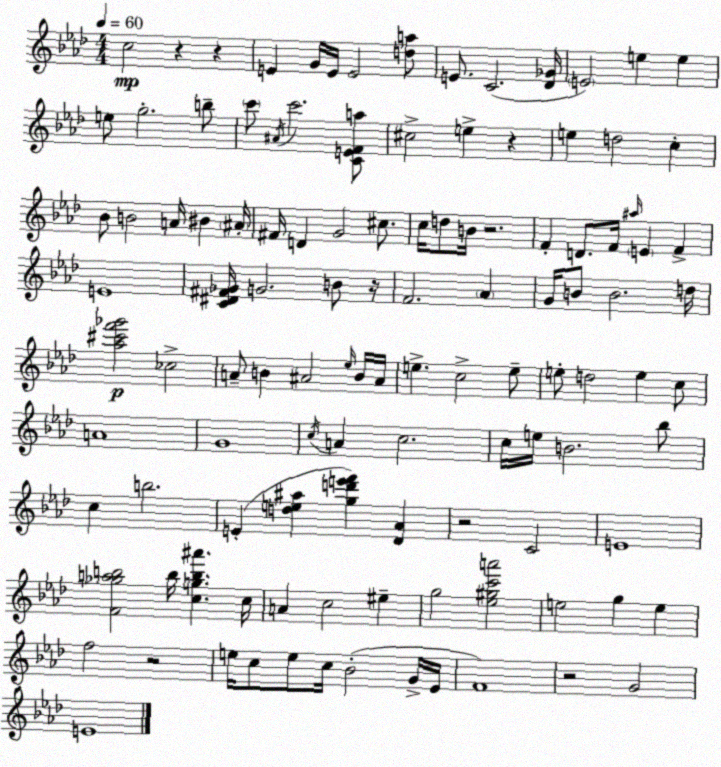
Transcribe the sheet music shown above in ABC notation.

X:1
T:
M:4/4
L:1/8
Q:1/4=60
K:Ab
!mp!c4 z2 z2 | =E2 G/2 =E/2 =E4 [=d=a] | =E3/2 (C6 [D_G]/2 | =E4) =e2 =e2 |
=e .g6 !tenuto!=b | c' {/^A/2} c'6 [C=EF=a] | !accent!^c4 !accent!=e2 z2 | =e2 =d4 .c2 |
B =B4 =A/2 ^B2 .^A/2 | ^F/2 =D2 G4 ^c3/2 | c/2 =d =B/2 z6 | .F2 =D3/2 F/2 {^a/2} =E2 !accent!F2 |
=E8 | [C^D^F_G]/2 =G6 =B z/2 | F6 A2 | G/2 =B =B6 =d/2 |
!p![a^c'f'_g']4 !accent!_c4 | !tenuto!=A =B2 ^A4 {e/2} =B/2 ^A/2 | !accent!=e3 !accent!c4 !tenuto!=e | .=e =d4 =e2 c |
=A8 | G8 | {/c/2} =A2 c6 | c/2 =e/2 =B6 _b |
c2 =b6 | (.=E2 [=d=e^a]2 [g=d'=e'f']2) [_D_A]2 | z4 C4 | =E8 |
[F_g=a=b]4 =b/2 [c=g=b^a']3 c/2 | =A2 c4 !tenuto!^e2 | g4 [e^gc'=a']4 | =e4 g2 =e2 |
f4 z4 | =e/2 c =e c/2 (.B4 !accent!G/2 _E/2 | F8) | z4 G4 |
=E8 |]